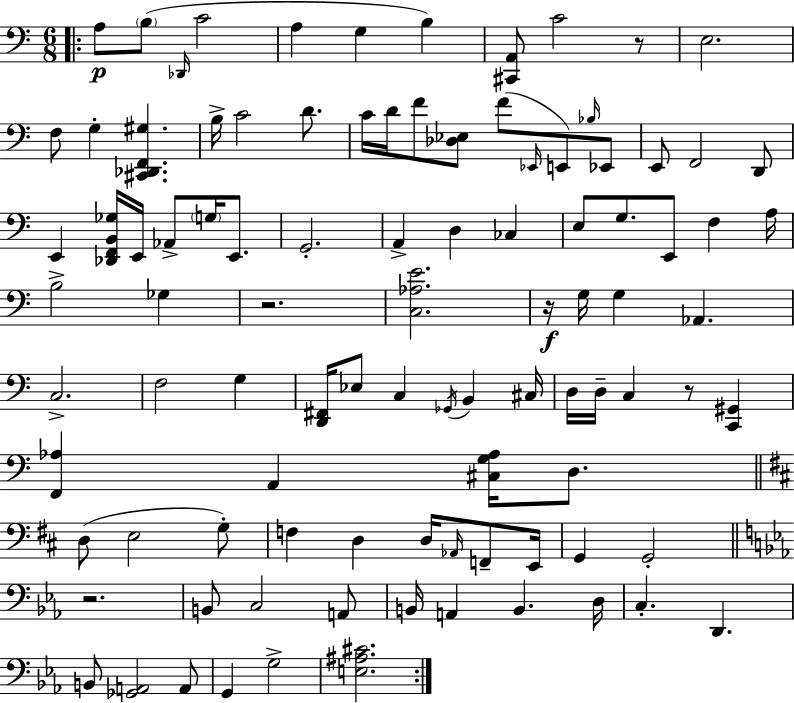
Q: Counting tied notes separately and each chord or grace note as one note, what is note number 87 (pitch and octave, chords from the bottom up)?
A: B2